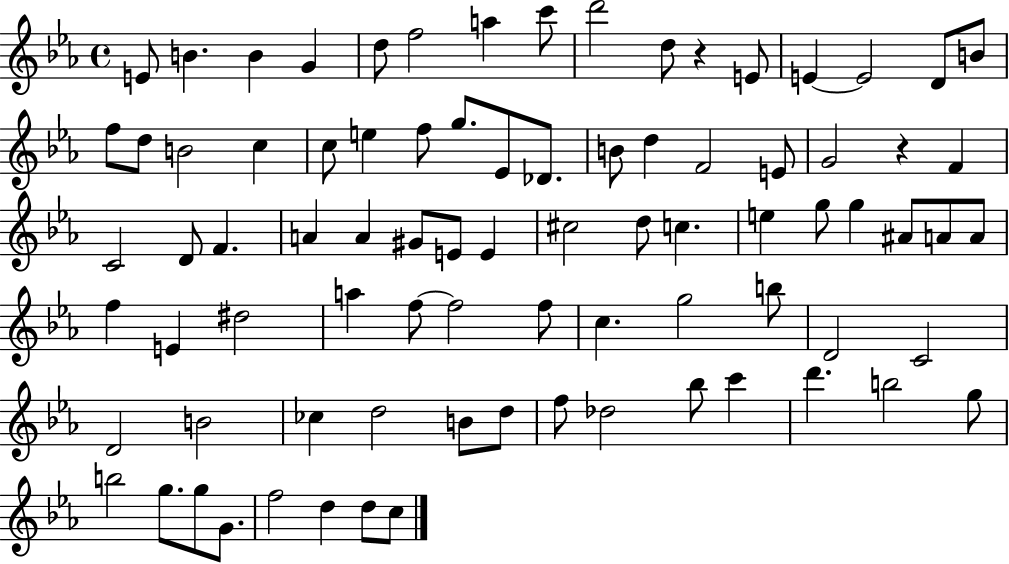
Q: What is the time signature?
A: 4/4